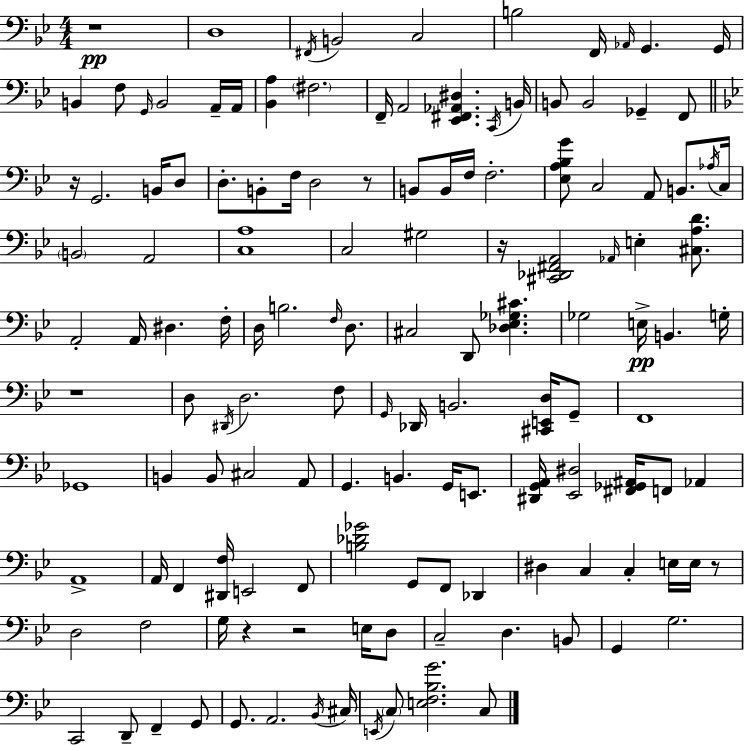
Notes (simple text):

R/w D3/w {F#2/s} B2/h C3/h B3/h F2/s {Ab2/s} G2/q. G2/s B2/q F3/e {G2/s} B2/h A2/s A2/s [Bb2,A3]/q F#3/h. F2/s A2/h [Eb2,F#2,Ab2,D#3]/q. {C2/s} B2/s B2/e B2/h Gb2/q F2/e R/s G2/h. B2/s D3/e D3/e. B2/e F3/s D3/h R/e B2/e B2/s F3/s F3/h. [Eb3,A3,Bb3,G4]/e C3/h A2/e B2/e. {Ab3/s} C3/s B2/h A2/h [C3,A3]/w C3/h G#3/h R/s [C#2,Db2,F#2,A2]/h {Ab2/s} E3/q [C#3,A3,D4]/e. A2/h A2/s D#3/q. F3/s D3/s B3/h. {F3/s} D3/e. C#3/h D2/e [Db3,Eb3,Gb3,C#4]/q. Gb3/h E3/s B2/q. G3/s R/w D3/e {D#2/s} D3/h. F3/e {G2/s} Db2/s B2/h. [C#2,E2,D3]/s G2/e F2/w Gb2/w B2/q B2/e C#3/h A2/e G2/q. B2/q. G2/s E2/e. [D#2,G2,A2]/s [Eb2,D#3]/h [F#2,Gb2,A#2]/s F2/e Ab2/q A2/w A2/s F2/q [D#2,F3]/s E2/h F2/e [B3,Db4,Gb4]/h G2/e F2/e Db2/q D#3/q C3/q C3/q E3/s E3/s R/e D3/h F3/h G3/s R/q R/h E3/s D3/e C3/h D3/q. B2/e G2/q G3/h. C2/h D2/e F2/q G2/e G2/e. A2/h. {Bb2/s} C#3/s {E2/s} C3/e [E3,F3,Bb3,G4]/h. C3/e